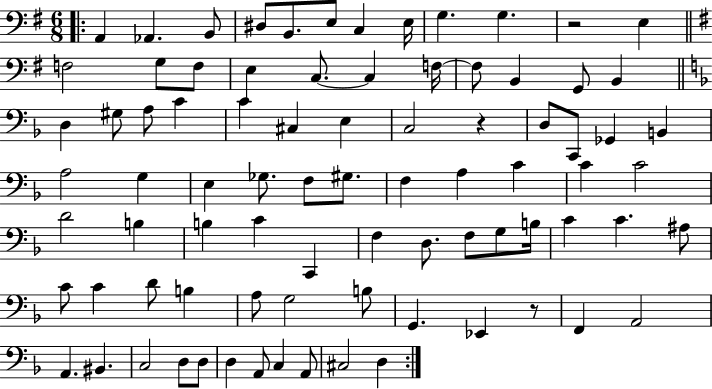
{
  \clef bass
  \numericTimeSignature
  \time 6/8
  \key g \major
  \repeat volta 2 { \bar ".|:" a,4 aes,4. b,8 | dis8 b,8. e8 c4 e16 | g4. g4. | r2 e4 | \break \bar "||" \break \key e \minor f2 g8 f8 | e4 c8.~ c4 f16~ | f8 b,4 g,8 b,4 | \bar "||" \break \key f \major d4 gis8 a8 c'4 | c'4 cis4 e4 | c2 r4 | d8 c,8 ges,4 b,4 | \break a2 g4 | e4 ges8. f8 gis8. | f4 a4 c'4 | c'4 c'2 | \break d'2 b4 | b4 c'4 c,4 | f4 d8. f8 g8 b16 | c'4 c'4. ais8 | \break c'8 c'4 d'8 b4 | a8 g2 b8 | g,4. ees,4 r8 | f,4 a,2 | \break a,4. bis,4. | c2 d8 d8 | d4 a,8 c4 a,8 | cis2 d4 | \break }
}